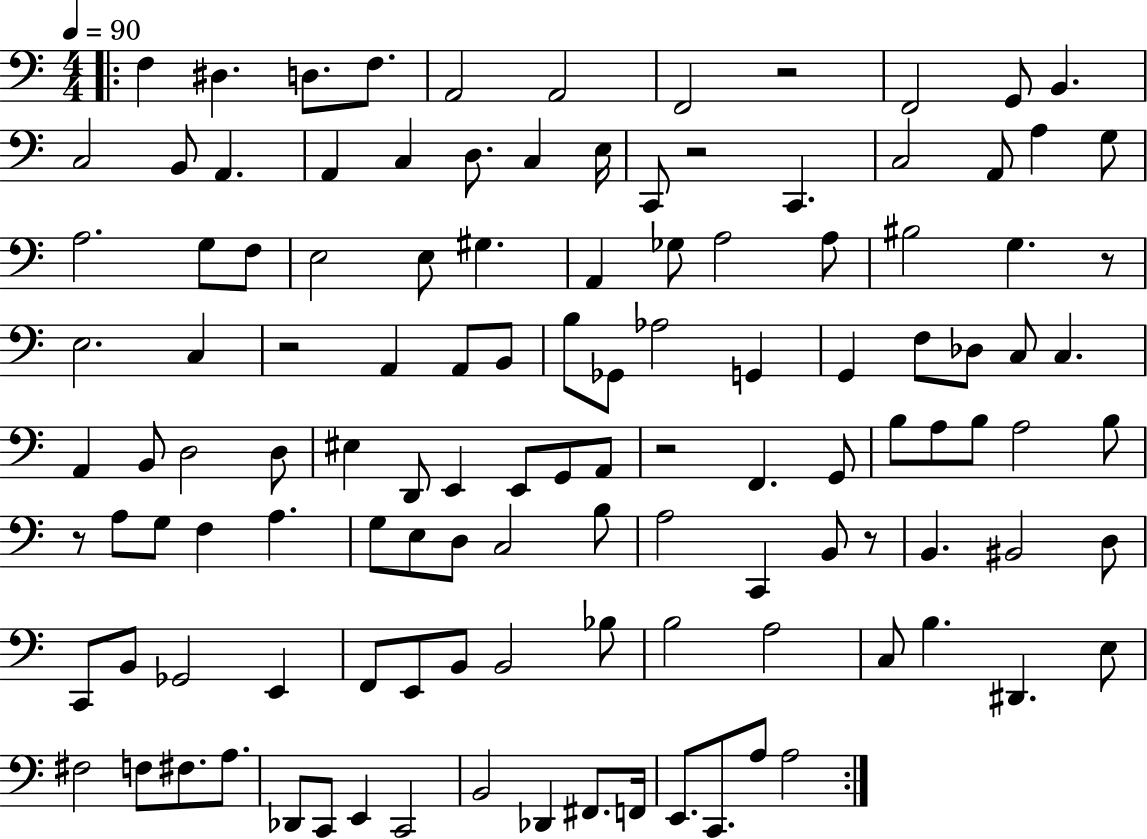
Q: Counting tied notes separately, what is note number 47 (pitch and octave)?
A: F3